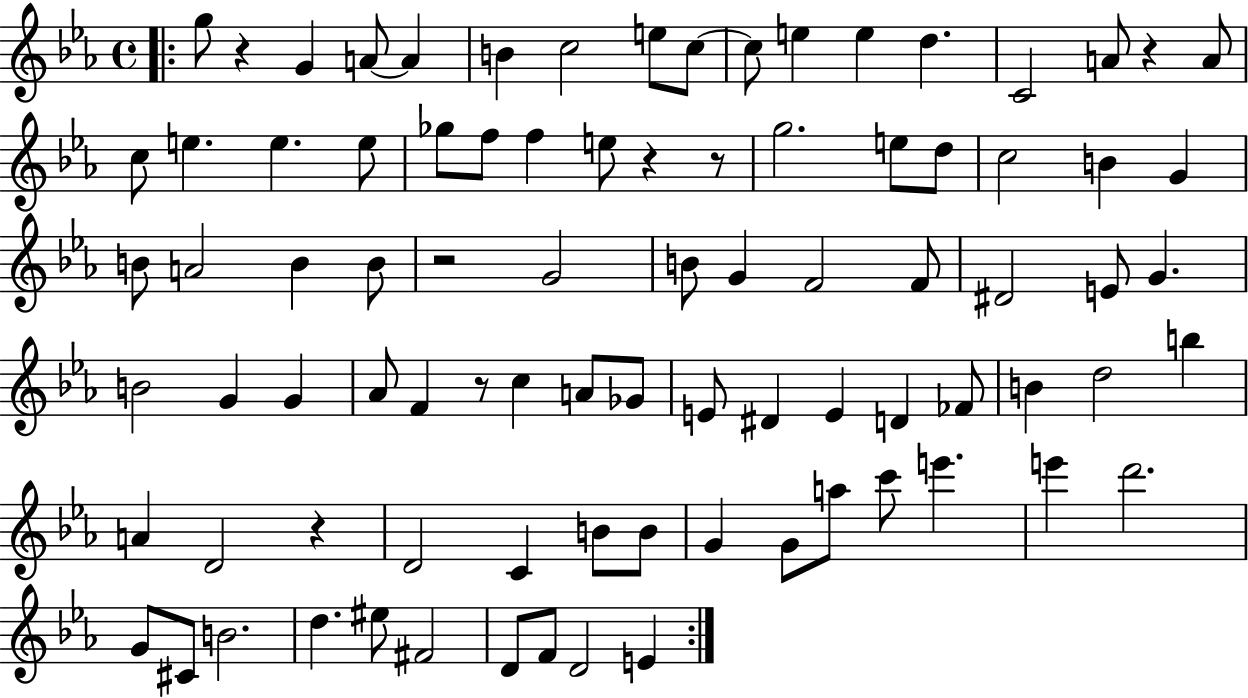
X:1
T:
M:C
L:1/8
K:Eb
|: g z2 G2 =A- =A2 | =B2 c4 =e c- | c =e2 =e2 d3 | C4 =A z2 =A |
c =e3 =e3 =e | _g f f2 =e z2 z | g6 =e d | c4 =B2 G2 |
=B =A4 =B2 =B | z4 G4 | =B G2 F4 F | ^D4 =E G3 |
=B4 G2 G2 | A F2 z c2 =A _G | =E ^D2 =E2 =D2 _F | =B2 d4 =b2 |
=A2 D4 z2 | D4 C2 =B =B | G2 G =a c' =e'3 | =e'2 d'6 |
G ^C =B6 | d3 ^e ^F4 | D F D4 =E2 :|